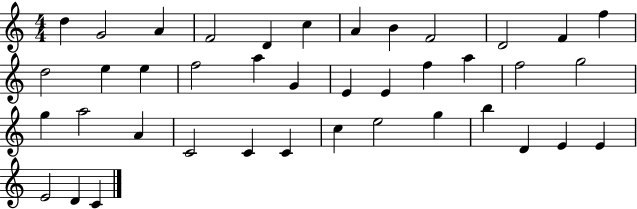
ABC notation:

X:1
T:
M:4/4
L:1/8
K:C
d2 G4 A2 | F4 D2 c2 | A2 B2 F4 | D4 F2 f2 |
d4 e2 e2 | f4 a2 G2 | E2 E2 f2 a2 | f4 g4 |
g2 a4 A2 | C4 C2 C2 | c2 e4 g2 | b2 D2 E2 E2 |
E4 D2 C2 |]